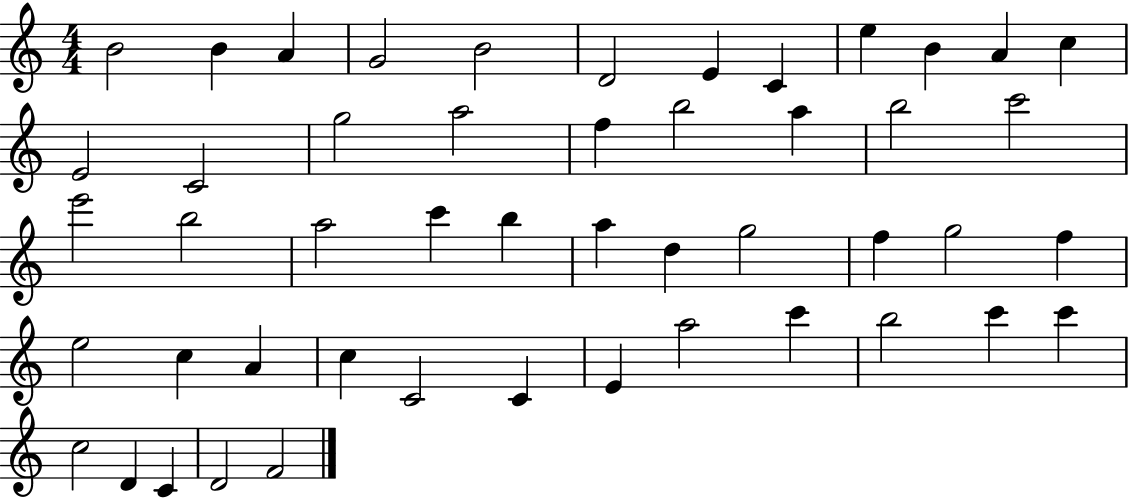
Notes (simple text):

B4/h B4/q A4/q G4/h B4/h D4/h E4/q C4/q E5/q B4/q A4/q C5/q E4/h C4/h G5/h A5/h F5/q B5/h A5/q B5/h C6/h E6/h B5/h A5/h C6/q B5/q A5/q D5/q G5/h F5/q G5/h F5/q E5/h C5/q A4/q C5/q C4/h C4/q E4/q A5/h C6/q B5/h C6/q C6/q C5/h D4/q C4/q D4/h F4/h